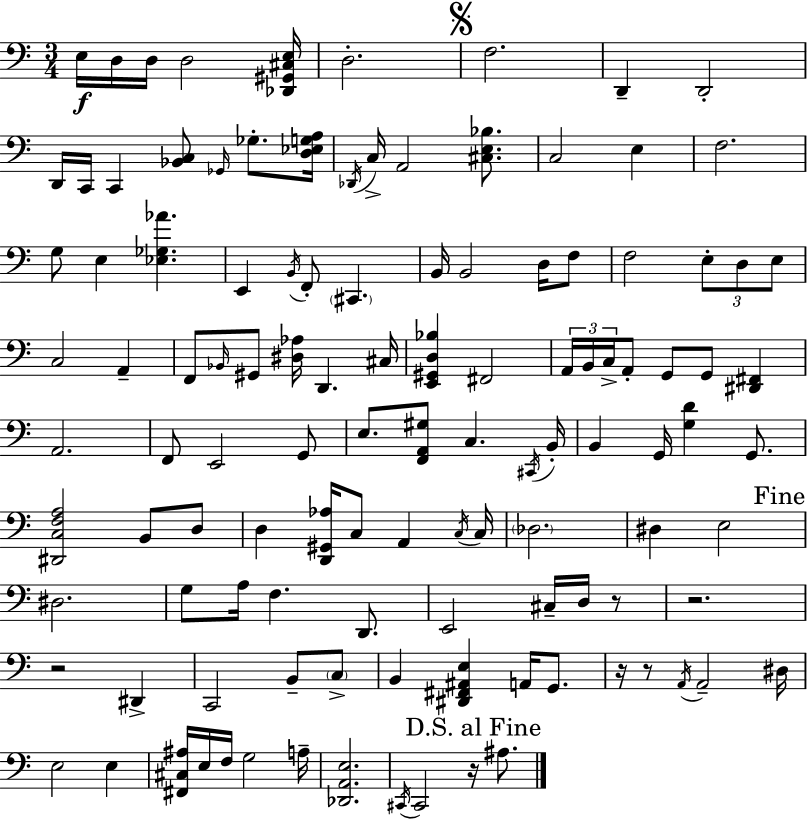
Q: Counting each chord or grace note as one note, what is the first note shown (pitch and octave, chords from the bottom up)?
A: E3